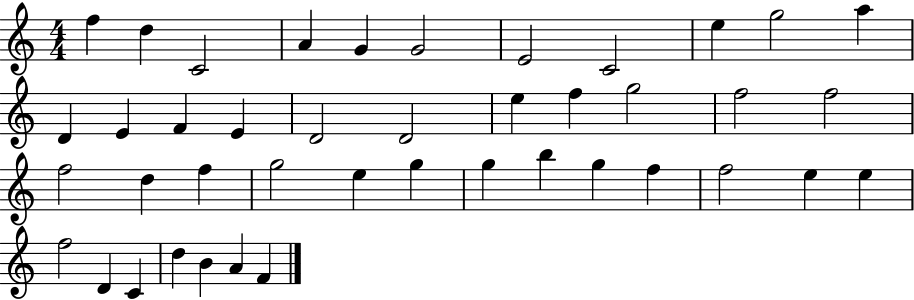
X:1
T:
M:4/4
L:1/8
K:C
f2 d2 C4 | A2 G2 G4 | E4 C4 | e2 g4 a2 |
D2 E2 F2 E2 | D4 D4 | e2 f2 g4 | f4 f4 |
f4 d2 f2 | g4 e2 g2 | g2 b2 g2 f2 | f4 e2 e2 |
f4 D2 C2 | d2 B2 A2 F2 |]